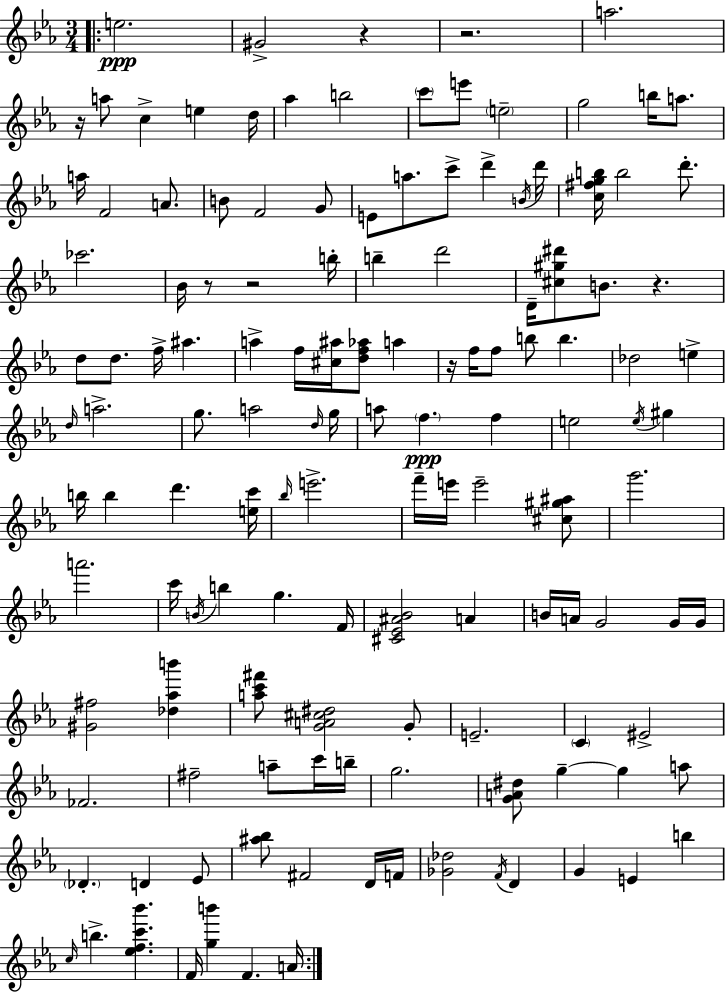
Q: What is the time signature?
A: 3/4